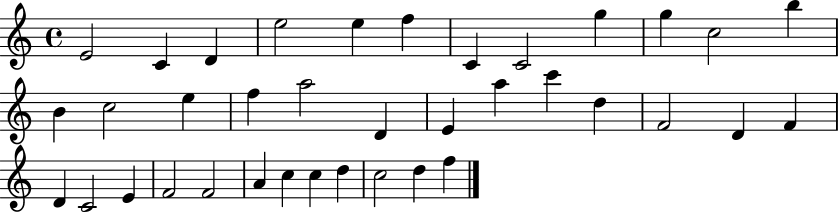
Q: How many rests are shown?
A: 0